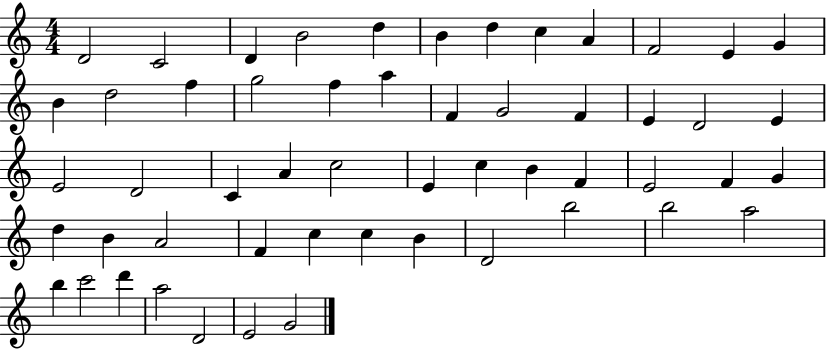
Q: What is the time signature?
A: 4/4